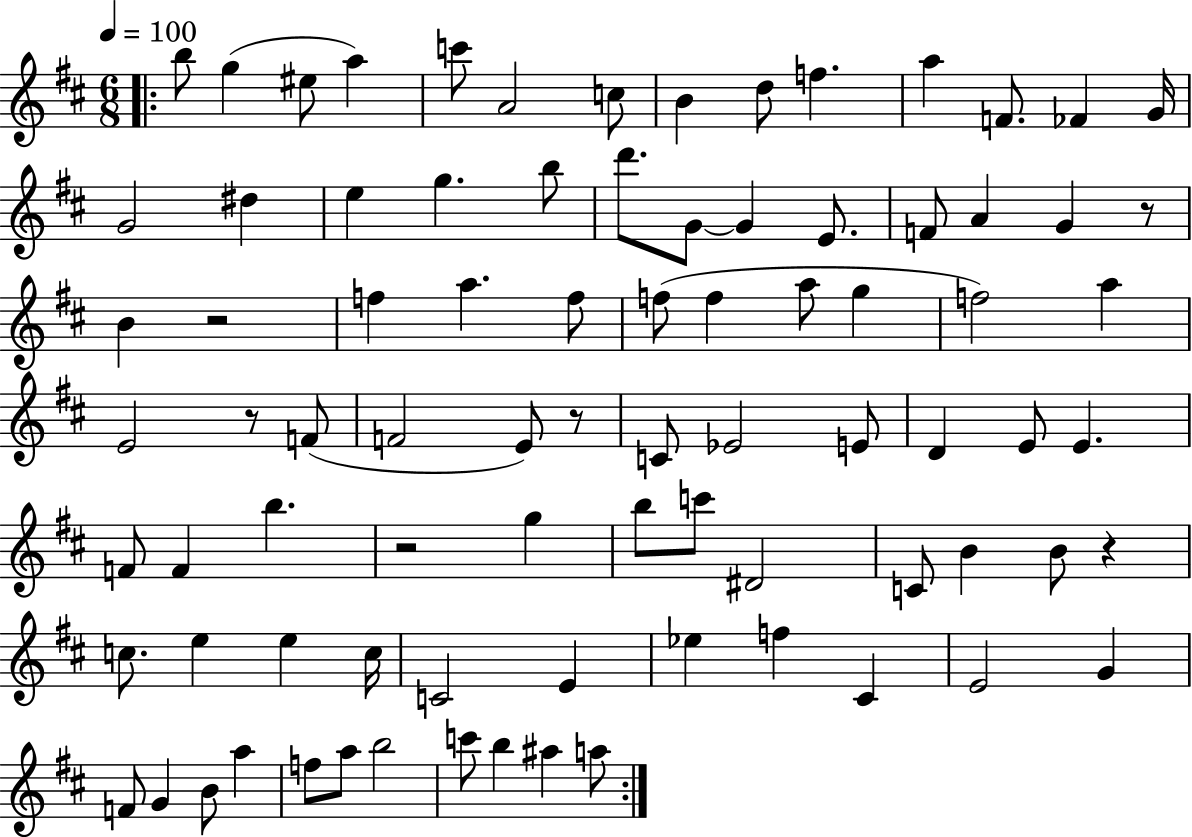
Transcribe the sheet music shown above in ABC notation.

X:1
T:
M:6/8
L:1/8
Q:1/4=100
K:D
|: b (g2 ^e a2) | =c' A4 =c | B2 d =f3 | a2 =F3/2 _F2 G/2 |
G4 ^d2 | e2 g3 b | d'3/2 G- G2 E3/2 | =F A2 G2 z |
B2 z4 | =f2 a3 =f | (=f =f2 a g2 | =f4) a2 |
E4 z (=F | =F4 E) z | =C _E4 =E | D2 E E3 |
=F =F2 b3 | z4 g2 | b =c' ^D4 | =C B2 B z2 |
=c3/2 e2 e2 =c/2 | =C4 E2 | _e2 =f2 C2 | E4 G2 |
=F G2 B a2 | =f a b4 | =c' b2 ^a2 =a :|